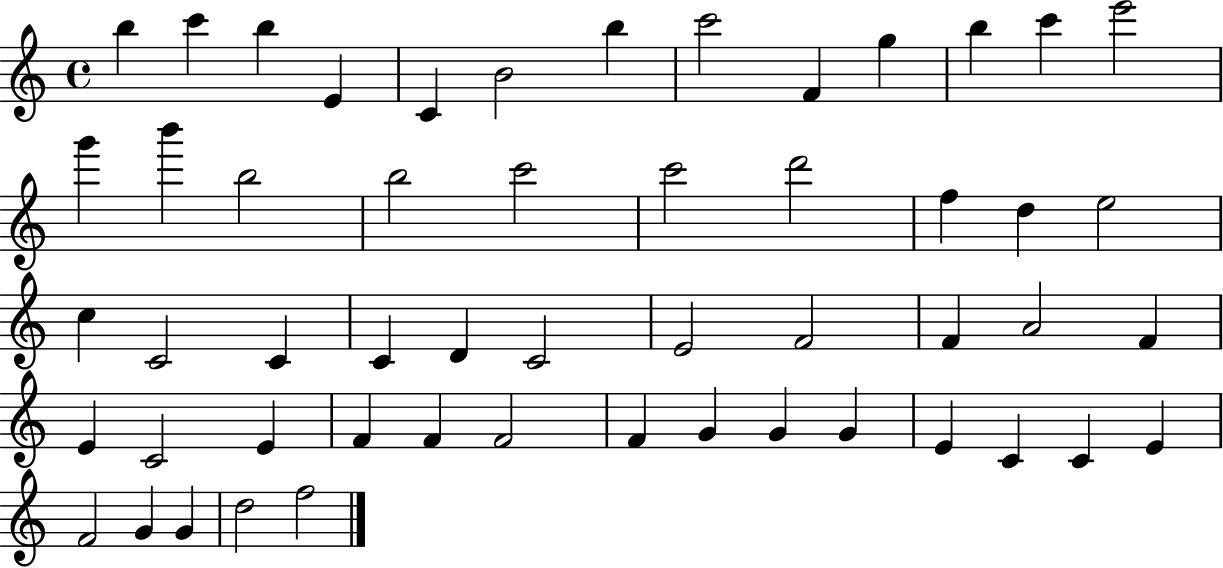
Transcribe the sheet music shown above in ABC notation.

X:1
T:
M:C
L:1/8
K:C
b2 c'2 b2 E2 | C2 B4 b2 | c'4 F2 g2 | b2 c'2 e'4 |
g'2 b'2 b4 | b4 c'4 | c'4 d'4 | f2 d2 e4 |
c2 C4 C2 | C2 D2 C4 | E4 F4 | F2 A4 F2 |
E2 C4 E2 | F2 F2 F4 | F2 G2 G2 G2 | E2 C2 C2 E2 |
F4 G2 G2 | d4 f4 |]